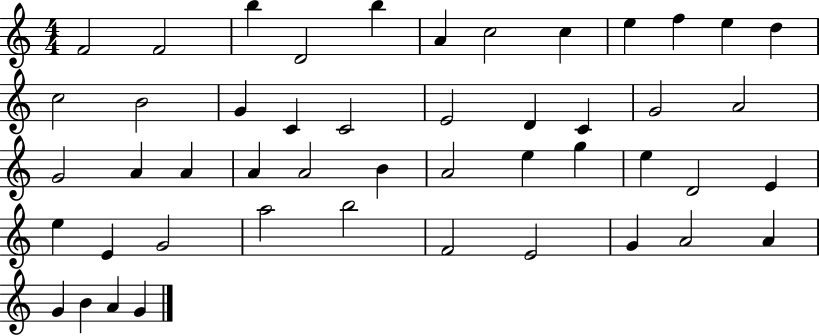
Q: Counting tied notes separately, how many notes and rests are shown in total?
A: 48